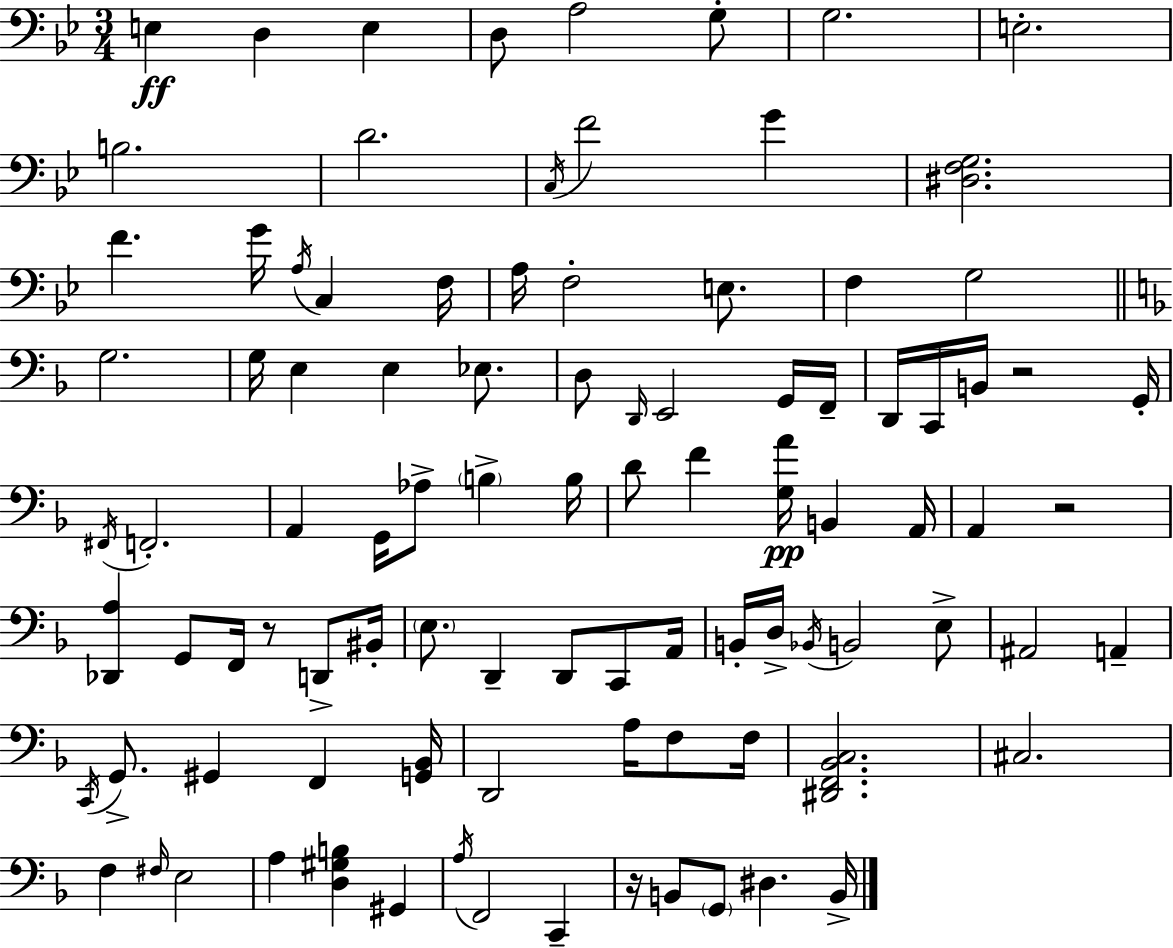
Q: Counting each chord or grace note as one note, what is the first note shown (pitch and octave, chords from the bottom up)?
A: E3